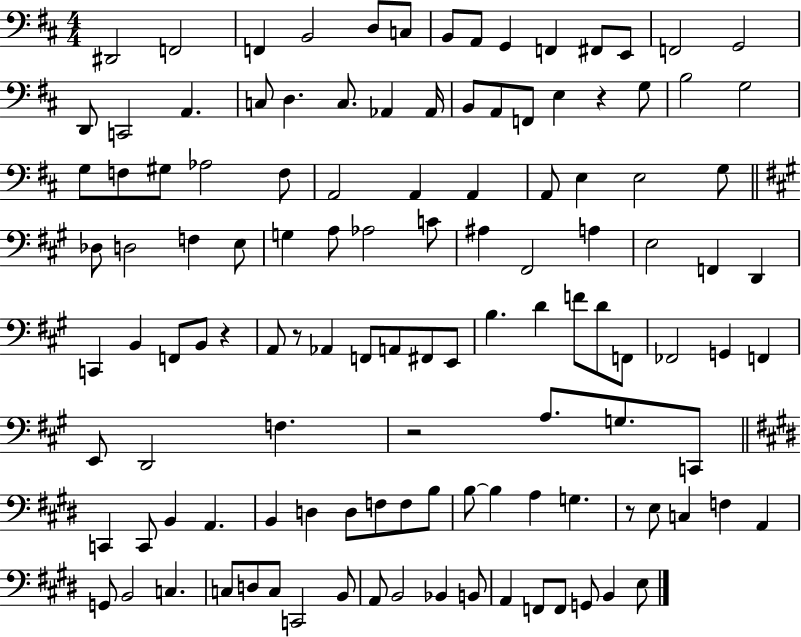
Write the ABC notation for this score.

X:1
T:
M:4/4
L:1/8
K:D clef=bass
^D,,4 =F,,4 | =F,,2 B,,4 D, =C, | B,, A,, G,,2 =F,,2 ^F,, E,, | =F,,4 G,,4 |
D,, =C,,4 A,,3 | =C, D,3 =C,3/2 _A,,2 _A,,/2 | B,, A,, =F,, E,2 z2 G, | B,4 G,4 |
G, =F, ^G, _A,4 =F, | A,,4 A,,2 A,,2 | A,, E,2 E,4 G, ||
K:A clef=bass
_D, =D,4 =F,2 E, | =G,2 A, _A,4 =C | ^A,2 F,,4 =A,2 | E,4 =F,,2 D,,2 |
=C,,2 B,,2 =F,, B,, z2 | A,, z _A,,2 =F,, =A,, ^F,, E,, | B,3 D2 =F D =F,, | _F,,4 =G,,2 =F,,2 |
E,, D,,4 =F,3 | z4 A,3/2 =G,3/2 =C,, ||
K:E clef=bass
=C,,2 =C,, B,,2 A,,3 | B,,2 =D,2 =D, =F, =F, B, | B,- B,2 A,2 =G,3 | z E, =C,2 =F,2 A,,2 |
=G,, B,,4 =C,3 | =C, =D, =C, =C,,4 B,, | A,, B,,4 _B,,2 =B,, | A,,2 =F,, =F,, =G,, B,,2 E, |]